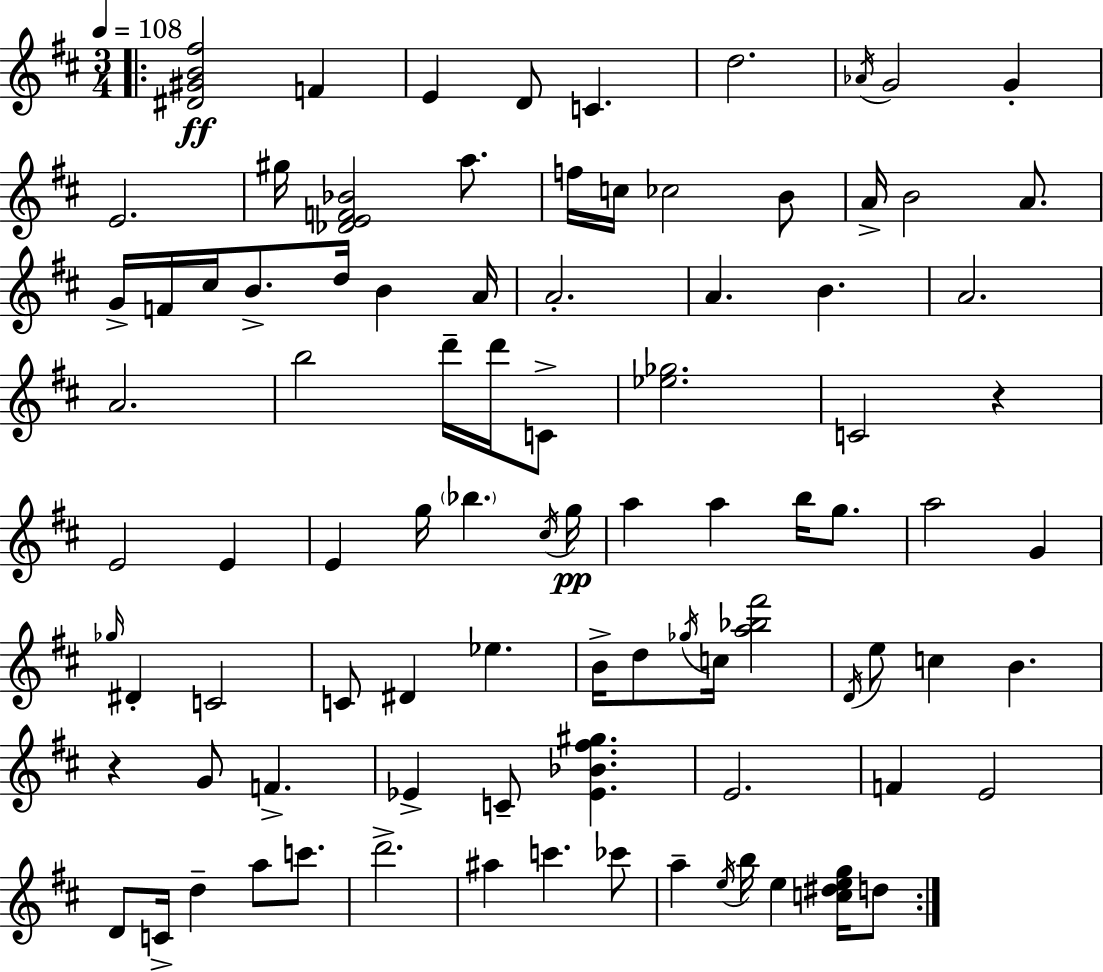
[D#4,G#4,B4,F#5]/h F4/q E4/q D4/e C4/q. D5/h. {Ab4/s} G4/h G4/q E4/h. G#5/s [Db4,E4,F4,Bb4]/h A5/e. F5/s C5/s Cb5/h B4/e A4/s B4/h A4/e. G4/s F4/s C#5/s B4/e. D5/s B4/q A4/s A4/h. A4/q. B4/q. A4/h. A4/h. B5/h D6/s D6/s C4/e [Eb5,Gb5]/h. C4/h R/q E4/h E4/q E4/q G5/s Bb5/q. {C#5/s} G5/s A5/q A5/q B5/s G5/e. A5/h G4/q {Gb5/s} D#4/q C4/h C4/e D#4/q Eb5/q. B4/s D5/e {Gb5/s} C5/s [A5,Bb5,F#6]/h {D4/s} E5/e C5/q B4/q. R/q G4/e F4/q. Eb4/q C4/e [Eb4,Bb4,F#5,G#5]/q. E4/h. F4/q E4/h D4/e C4/s D5/q A5/e C6/e. D6/h. A#5/q C6/q. Cb6/e A5/q {E5/s} B5/s E5/q [C5,D#5,E5,G5]/s D5/e